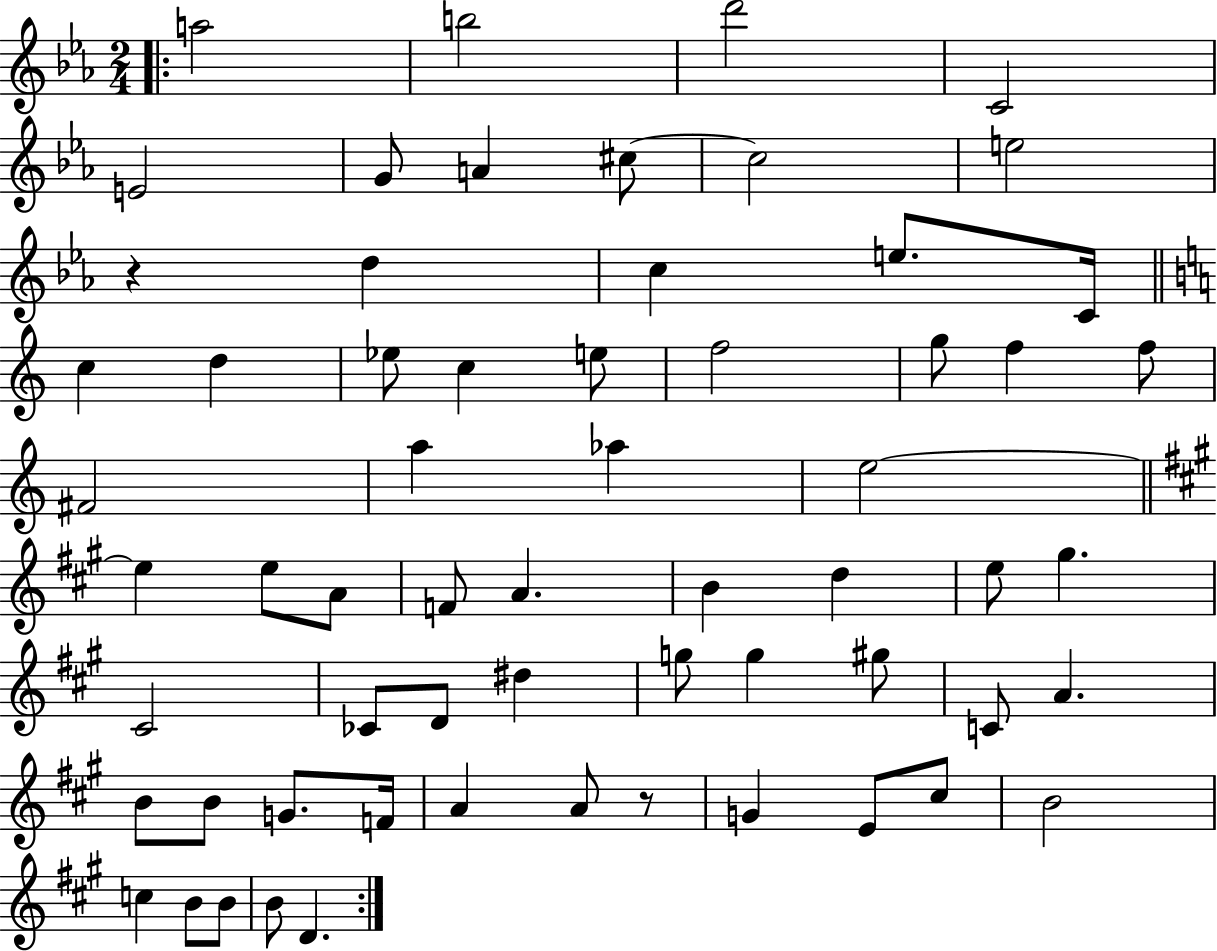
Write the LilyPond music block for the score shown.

{
  \clef treble
  \numericTimeSignature
  \time 2/4
  \key ees \major
  \repeat volta 2 { \bar ".|:" a''2 | b''2 | d'''2 | c'2 | \break e'2 | g'8 a'4 cis''8~ | cis''2 | e''2 | \break r4 d''4 | c''4 e''8. c'16 | \bar "||" \break \key a \minor c''4 d''4 | ees''8 c''4 e''8 | f''2 | g''8 f''4 f''8 | \break fis'2 | a''4 aes''4 | e''2~ | \bar "||" \break \key a \major e''4 e''8 a'8 | f'8 a'4. | b'4 d''4 | e''8 gis''4. | \break cis'2 | ces'8 d'8 dis''4 | g''8 g''4 gis''8 | c'8 a'4. | \break b'8 b'8 g'8. f'16 | a'4 a'8 r8 | g'4 e'8 cis''8 | b'2 | \break c''4 b'8 b'8 | b'8 d'4. | }
}